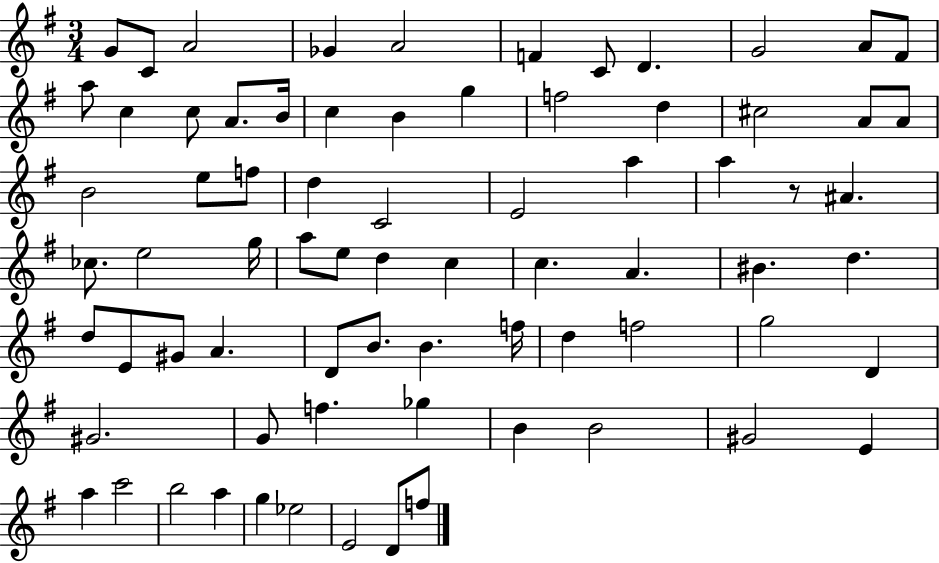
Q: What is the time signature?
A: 3/4